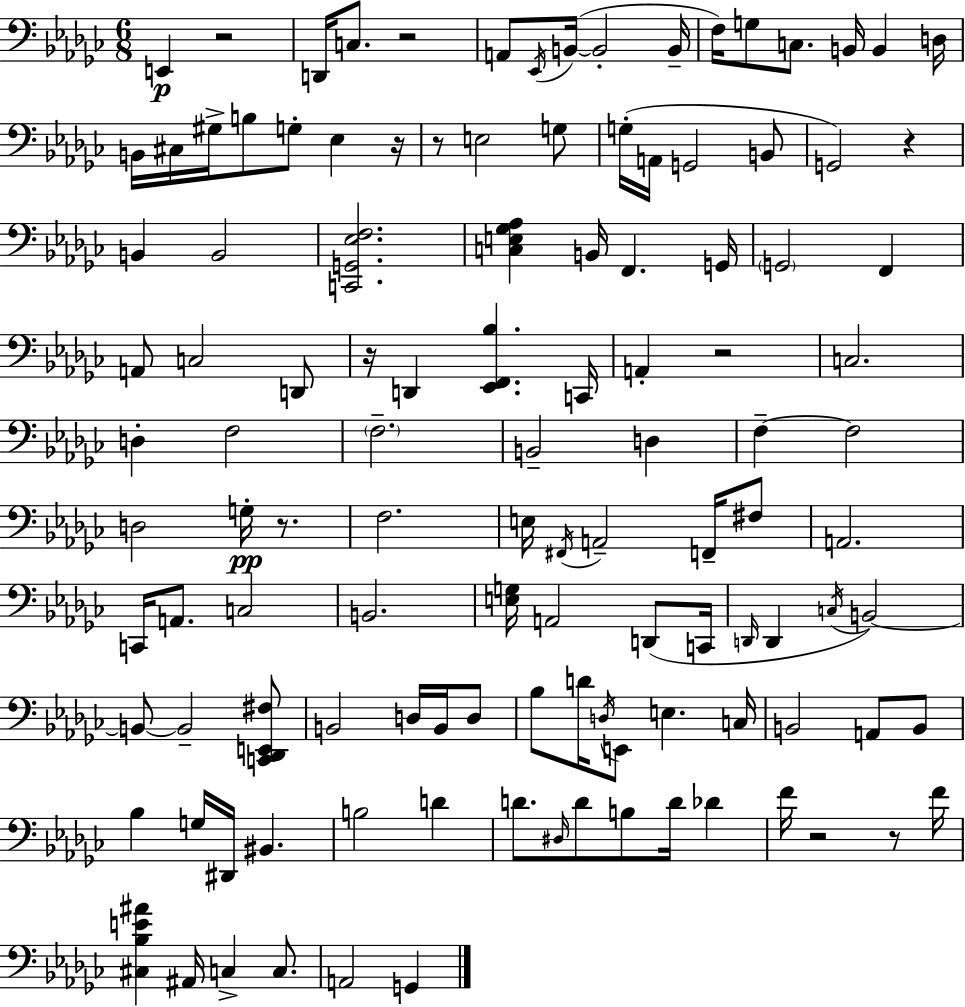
{
  \clef bass
  \numericTimeSignature
  \time 6/8
  \key ees \minor
  e,4\p r2 | d,16 c8. r2 | a,8 \acciaccatura { ees,16 }( b,16~ b,2-. b,16-- | f16) g8 c8. b,16 b,4 d16 | \break b,16 cis16 gis16-> b8 g8-. ees4 r16 | r8 e2 g8 | g16-.( a,16 g,2 b,8 | g,2) r4 | \break b,4 b,2 | <c, g, ees f>2. | <c e ges aes>4 b,16 f,4. g,16 | \parenthesize g,2 f,4 | \break a,8 c2 d,8 | r16 d,4 <ees, f, bes>4. c,16 | a,4-. r2 | c2. | \break d4-. f2 | \parenthesize f2.-- | b,2-- d4 | f4--~ f2 | \break d2 g16-.\pp r8. | f2. | e16 \acciaccatura { fis,16 } a,2-- f,16-- fis8 | a,2. | \break c,16 a,8. c2 | b,2. | <e g>16 a,2 d,8( c,16 | \grace { d,16 } d,4 \acciaccatura { c16 }) b,2~ | \break b,8~ b,2-- <c, des, e, fis>8 | b,2 d16 b,16 d8 | bes8 d'16 \acciaccatura { d16 } e,8 e4. c16 | b,2 a,8 b,8 | \break bes4 g16 dis,16 bis,4. | b2 d'4 | d'8. \grace { dis16 } d'8 b8 d'16 des'4 | f'16 r2 r8 f'16 | \break <cis bes e' ais'>4 ais,16 c4-> c8. | a,2 g,4 | \bar "|."
}